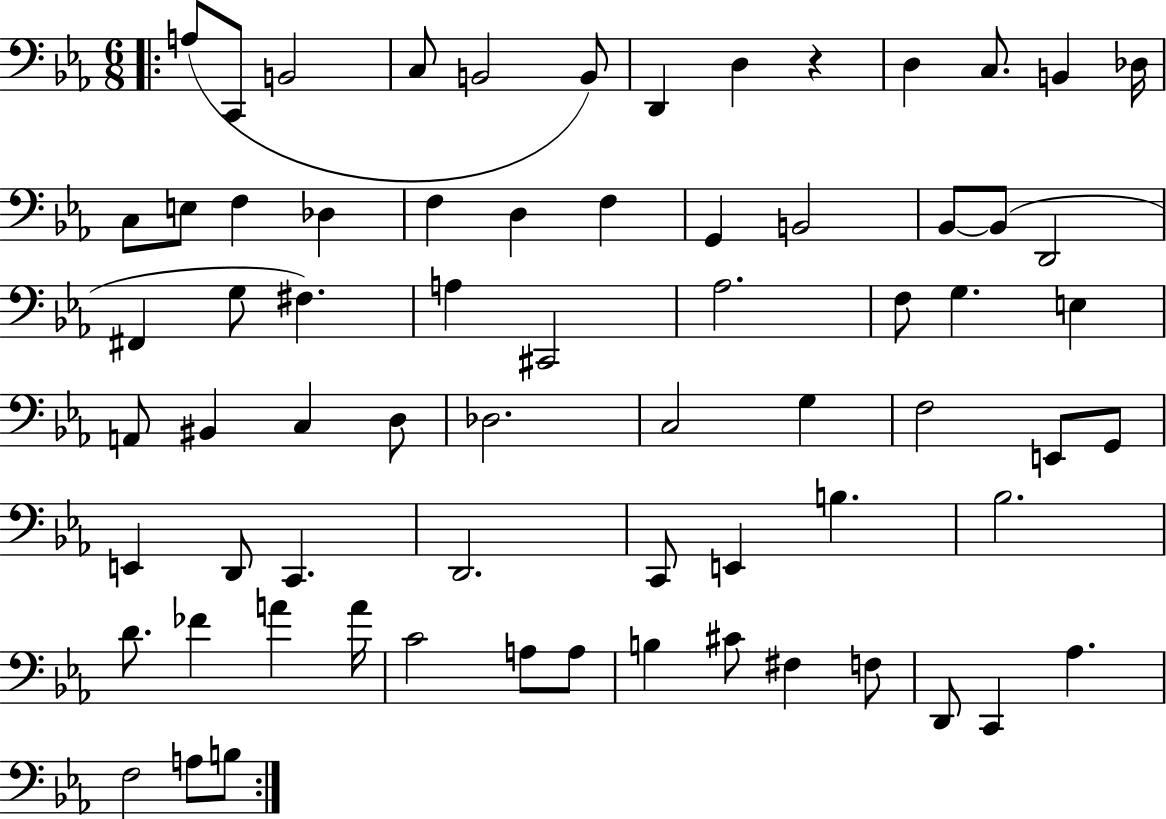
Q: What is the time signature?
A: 6/8